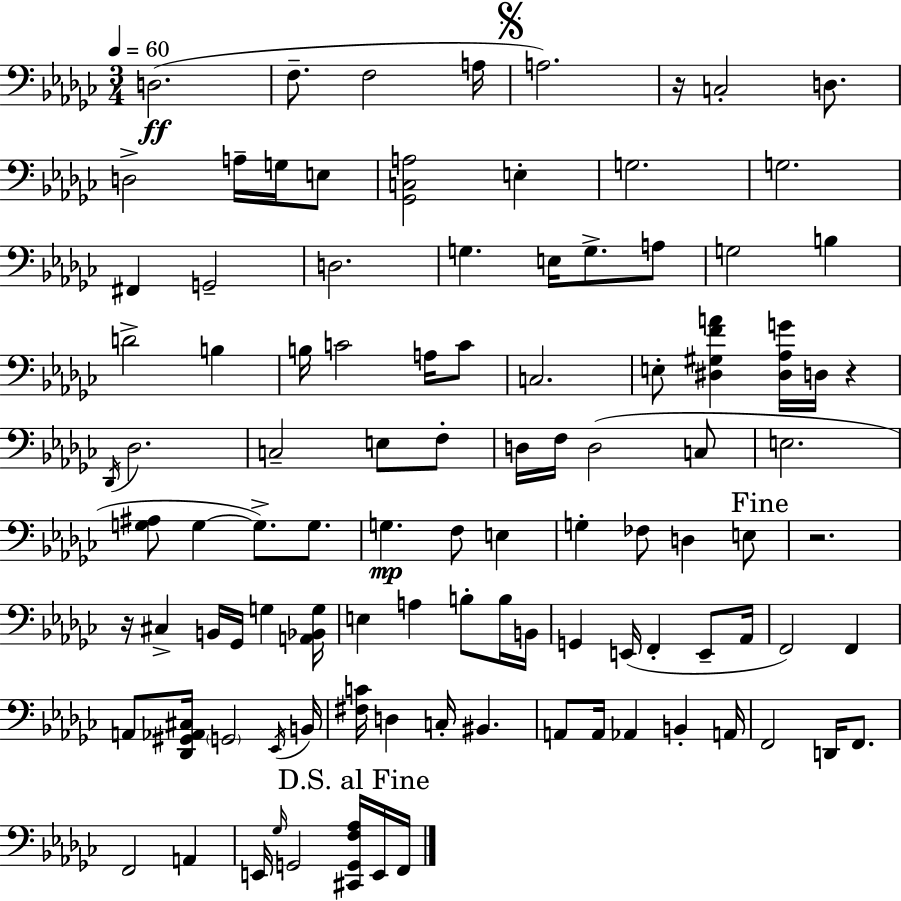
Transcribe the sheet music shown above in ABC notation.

X:1
T:
M:3/4
L:1/8
Q:1/4=60
K:Ebm clef=bass
(!ff!=D,6 | !tenuto!F,3/2 F,4 =A,/2 !segno!| =A,6) | z/2 .=C,4 =D,3/2 |
!accent!=D,4 !tenuto!=A,/2 =G,/2 =E, | [G,,=C,=A,]4 .=E,2 | =G,6 | =G,6 |
^F,,2 !tenuto!=G,,4 | =D,6 | =G,3 =E,/2 !accent!=G,3/2 =A, | =G,4 =B,2 |
!accent!=D4 =B,2 | =B,/2 =C4 =A,/2 =C | =C,6 | .=E, [^D,^G,F=A]2 [^D,_A,=G]/2 =D,/2 z2 |
{/D,,/2} D,6 | !tenuto!=C,4 =E, .F, | =D,/2 F,/2 (=D,4 =C, | =E,6 |
[=G,^A,] =G,2- !accent!=G,3/2) =G,3/2 | !mp!=G,3 F, =E,2 | .=G,2 _F, =D,2 =E, "^Fine"| z6 |
z/2 !accent!^C,2 =B,,/2 G,,/2 =G,2 [=A,,_B,,=G,]/2 | =E,2 =A,2 .=B, =B,/2 =B,,/2 | =G,,2 (=E,,/2 .F,,2 !tenuto!=E,, A,,/2 | F,,4) F,,2 |
=A,, [D,,^G,,_A,,^C,]/2 =G,,4 {/E,,/2} =B,,/2 | [^F,=C]/2 =D,2 .=C,/2 ^B,,3 | =A,, =A,,/2 _A,,2 .=B,,2 =A,,/2 | F,,4 =D,,/2 F,,3/2 |
F,,4 =A,,2 | =E,,/2 {G,/2} =G,,4 [^C,,=G,,F,A,]/2 =E,,/2 F,,/2 "^D.S. al Fine"|]